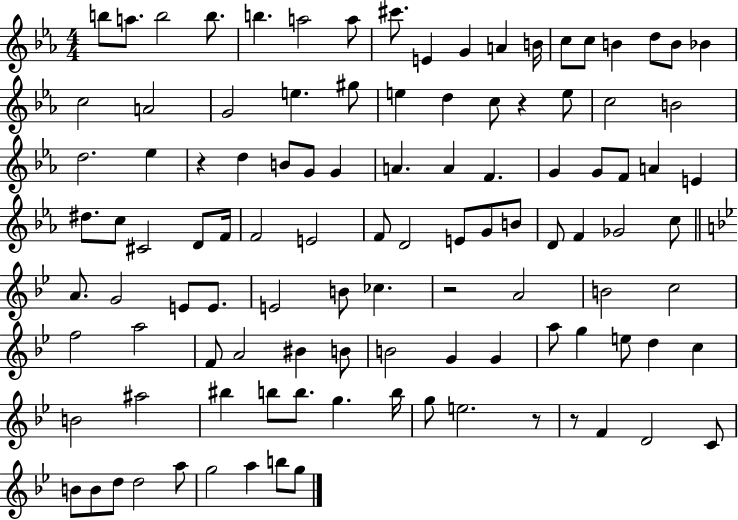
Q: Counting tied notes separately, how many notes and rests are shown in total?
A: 109